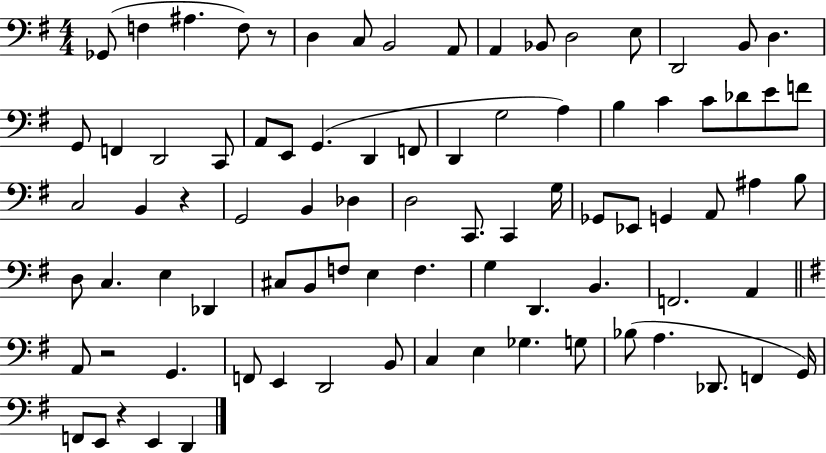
Gb2/e F3/q A#3/q. F3/e R/e D3/q C3/e B2/h A2/e A2/q Bb2/e D3/h E3/e D2/h B2/e D3/q. G2/e F2/q D2/h C2/e A2/e E2/e G2/q. D2/q F2/e D2/q G3/h A3/q B3/q C4/q C4/e Db4/e E4/e F4/e C3/h B2/q R/q G2/h B2/q Db3/q D3/h C2/e. C2/q G3/s Gb2/e Eb2/e G2/q A2/e A#3/q B3/e D3/e C3/q. E3/q Db2/q C#3/e B2/e F3/e E3/q F3/q. G3/q D2/q. B2/q. F2/h. A2/q A2/e R/h G2/q. F2/e E2/q D2/h B2/e C3/q E3/q Gb3/q. G3/e Bb3/e A3/q. Db2/e. F2/q G2/s F2/e E2/e R/q E2/q D2/q